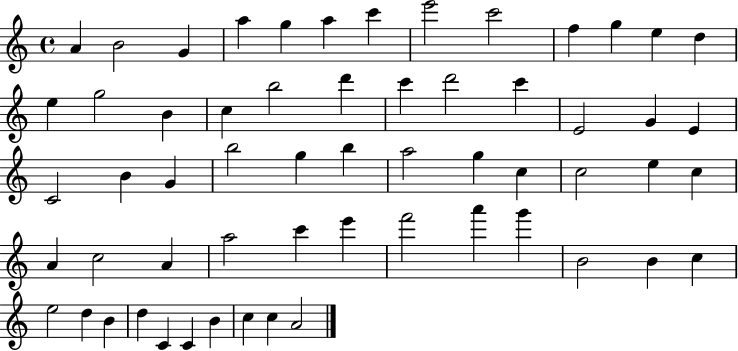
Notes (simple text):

A4/q B4/h G4/q A5/q G5/q A5/q C6/q E6/h C6/h F5/q G5/q E5/q D5/q E5/q G5/h B4/q C5/q B5/h D6/q C6/q D6/h C6/q E4/h G4/q E4/q C4/h B4/q G4/q B5/h G5/q B5/q A5/h G5/q C5/q C5/h E5/q C5/q A4/q C5/h A4/q A5/h C6/q E6/q F6/h A6/q G6/q B4/h B4/q C5/q E5/h D5/q B4/q D5/q C4/q C4/q B4/q C5/q C5/q A4/h